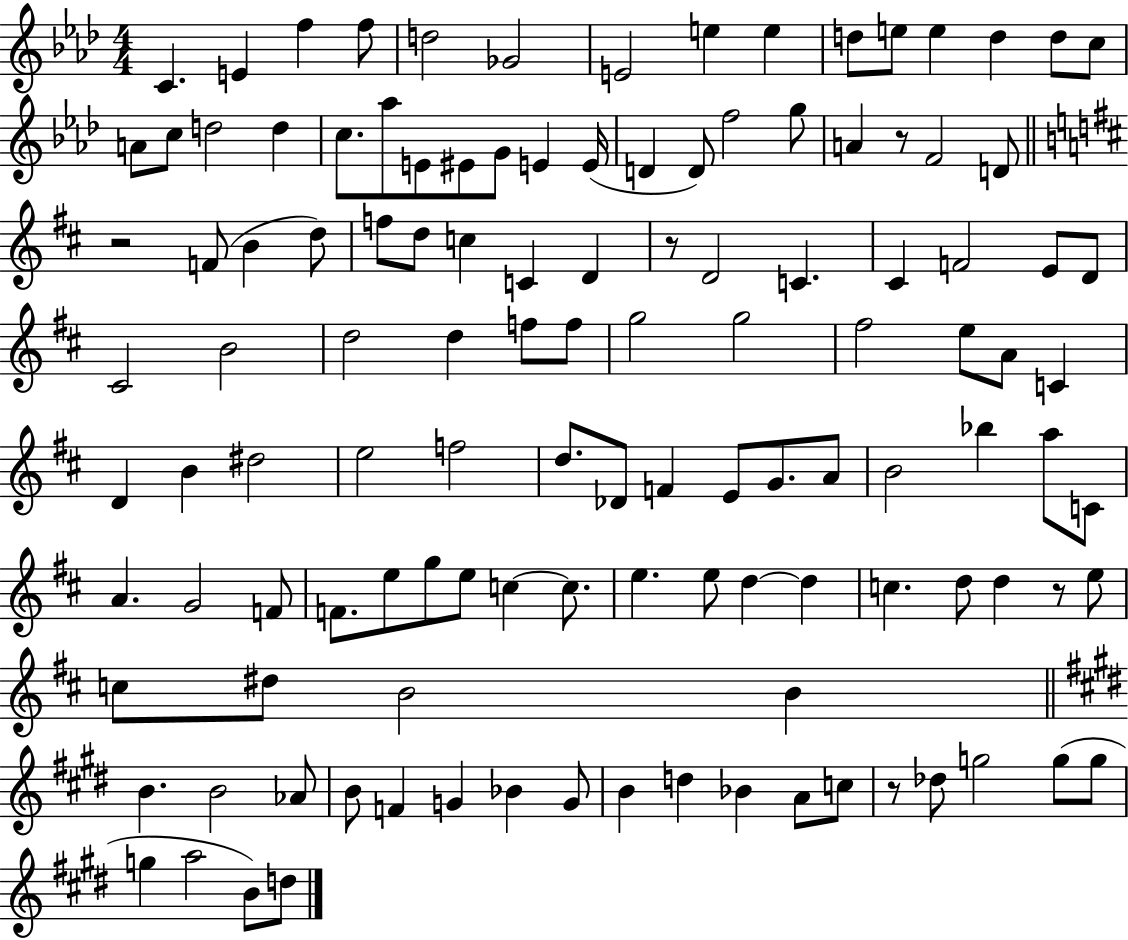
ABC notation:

X:1
T:
M:4/4
L:1/8
K:Ab
C3 =E2 f2 f | =d4 _G4 | =E4 =e2 =e2 | =d =e =e2 =d2 =d c |
=A c =d4 =d2 | c3/2 a =E ^E G =E2 (=E/2 | =D2 =D) f4 g | =A2 z F4 =D ||
K:D
z4 (=F B2 d) | =f d =c2 =C2 D2 | z D4 =C3 | C2 =F4 E D |
C4 B4 | d4 d2 =f =f | g4 g4 | f4 e A =C2 |
D2 B2 ^d4 | e4 =f4 | d3/2 _D =F2 E G3/2 A | B4 _b2 a =C |
A3 G4 =F | =F3/2 e g e =c2- =c3/2 | e3 e d2- d2 | =c3 d d2 z e |
=c ^d B4 B2 ||
K:E
B3 B4 _A | B =F2 =G2 _B2 =G | B2 =d2 _B2 A =c | z _d =g4 (=g =g |
=g2 a4 B) =d |]